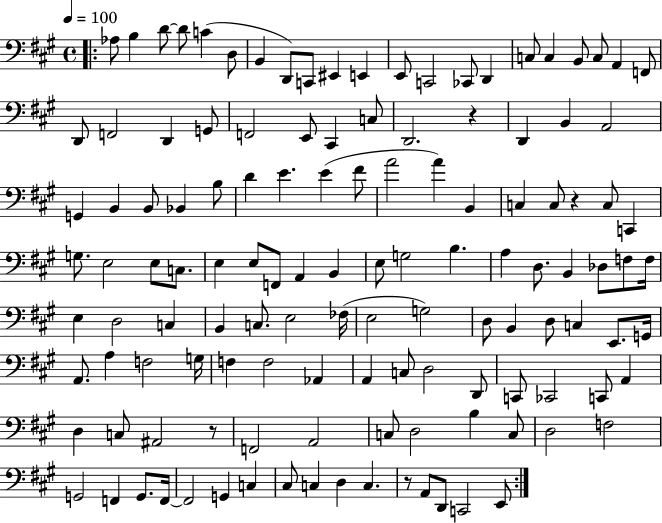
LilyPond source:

{
  \clef bass
  \time 4/4
  \defaultTimeSignature
  \key a \major
  \tempo 4 = 100
  \repeat volta 2 { \bar ".|:" aes8 b4 d'8~ d'8 c'4( d8 | b,4 d,8) c,8 eis,4 e,4 | e,8 c,2 ces,8 d,4 | c8 c4 b,8 c8 a,4 f,8 | \break d,8 f,2 d,4 g,8 | f,2 e,8 cis,4 c8 | d,2. r4 | d,4 b,4 a,2 | \break g,4 b,4 b,8 bes,4 b8 | d'4 e'4. e'4( fis'8 | a'2 a'4) b,4 | c4 c8 r4 c8 c,4 | \break g8. e2 e8 c8. | e4 e8 f,8 a,4 b,4 | e8 g2 b4. | a4 d8. b,4 des8 f8 f16 | \break e4 d2 c4 | b,4 c8. e2 fes16( | e2 g2) | d8 b,4 d8 c4 e,8. g,16 | \break a,8. a4 f2 g16 | f4 f2 aes,4 | a,4 c8 d2 d,8 | c,8 ces,2 c,8 a,4 | \break d4 c8 ais,2 r8 | f,2 a,2 | c8 d2 b4 c8 | d2 f2 | \break g,2 f,4 g,8. f,16~ | f,2 g,4 c4 | cis8 c4 d4 c4. | r8 a,8 d,8 c,2 e,8 | \break }
}